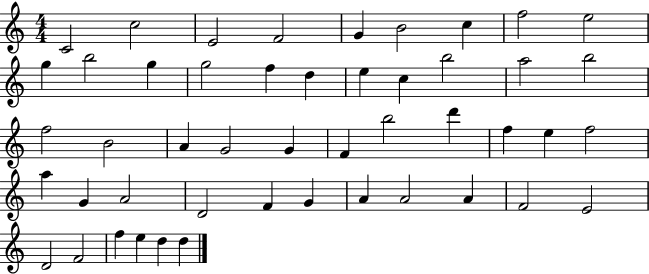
{
  \clef treble
  \numericTimeSignature
  \time 4/4
  \key c \major
  c'2 c''2 | e'2 f'2 | g'4 b'2 c''4 | f''2 e''2 | \break g''4 b''2 g''4 | g''2 f''4 d''4 | e''4 c''4 b''2 | a''2 b''2 | \break f''2 b'2 | a'4 g'2 g'4 | f'4 b''2 d'''4 | f''4 e''4 f''2 | \break a''4 g'4 a'2 | d'2 f'4 g'4 | a'4 a'2 a'4 | f'2 e'2 | \break d'2 f'2 | f''4 e''4 d''4 d''4 | \bar "|."
}